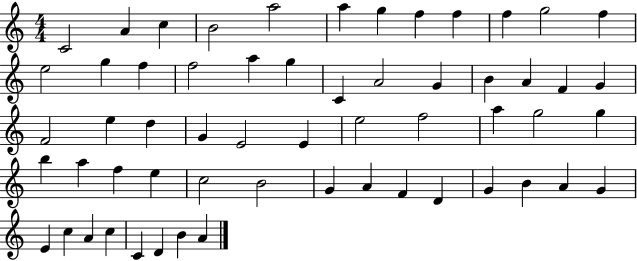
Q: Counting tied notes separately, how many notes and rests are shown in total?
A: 58